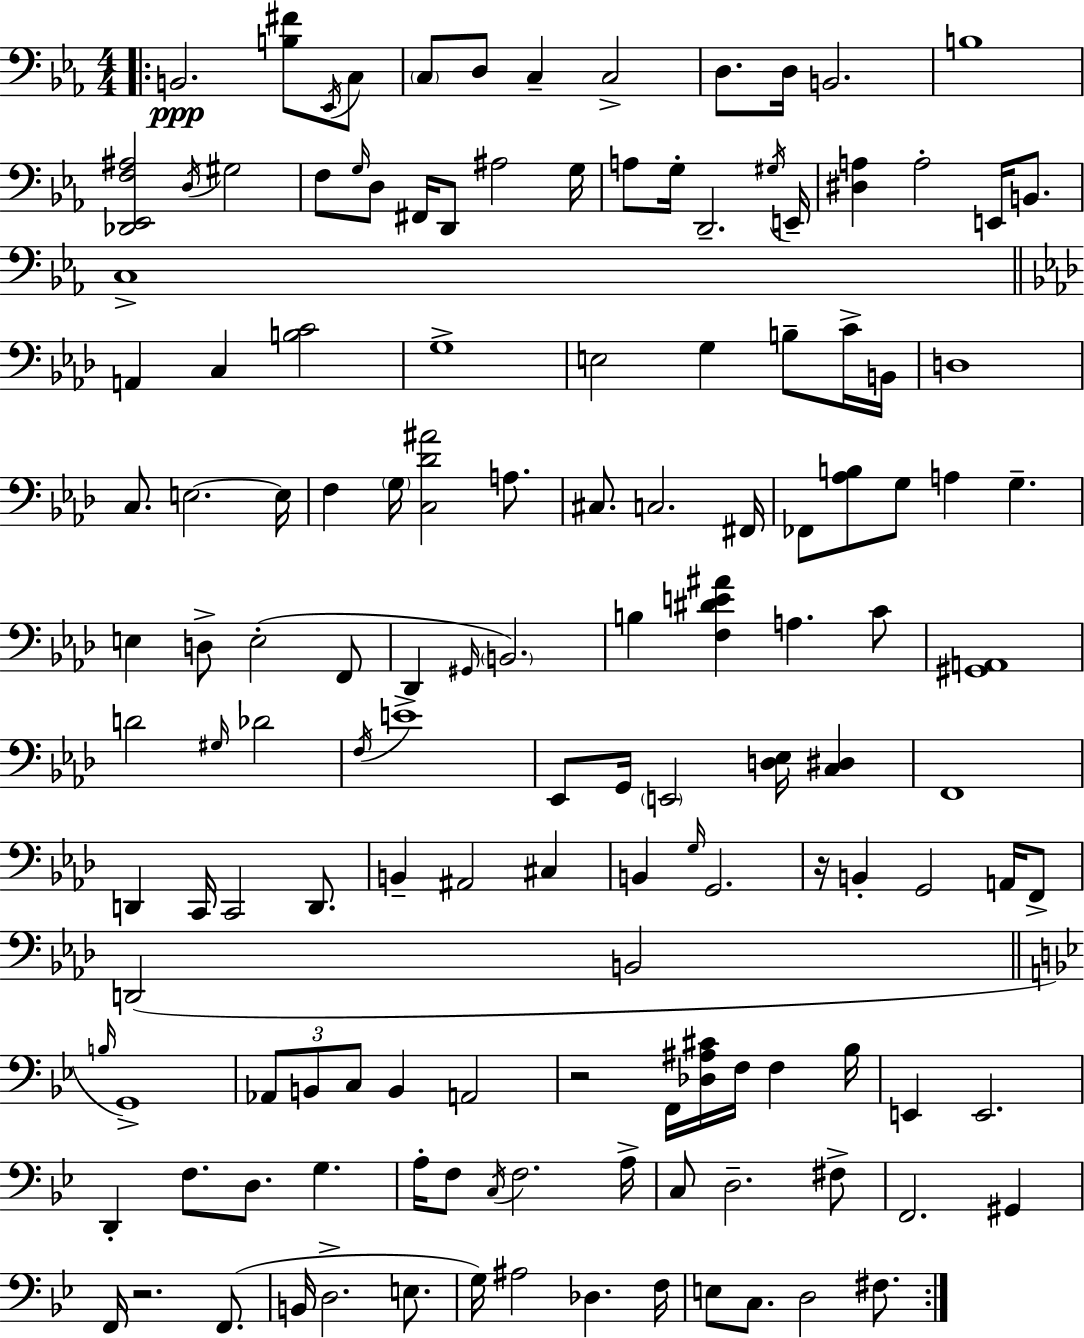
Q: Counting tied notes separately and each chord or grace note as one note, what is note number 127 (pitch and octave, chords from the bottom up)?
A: B2